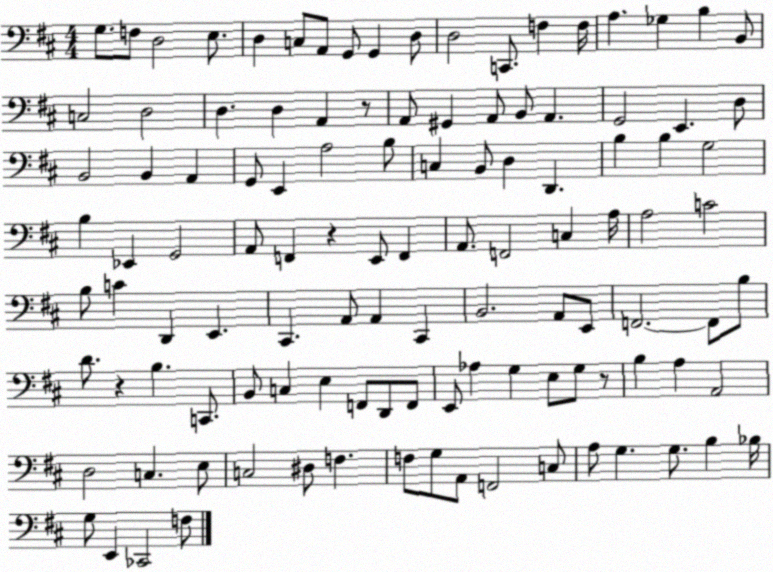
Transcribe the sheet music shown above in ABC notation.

X:1
T:
M:4/4
L:1/8
K:D clef=bass
G,3/2 =F, D,4 E,3/2 | D,2 =C, A,, G,, G,,2 D, | D,4 =C,,3/2 =F,2 =F,/2 | A,3 _G,2 B,2 B,, |
=C,4 D,4 | D,3 D,2 A,,2 z | A,, ^G,,2 A,, B,, A,,3 | G,,4 E,,3 D, |
B,,4 B,,2 A,,2 | G,, E,,2 A,4 B, | =C,2 B,, D,2 D,,3 | B,2 B,2 G,4 |
B,2 _E,,2 G,,4 | A,, =F,,2 z2 E,, =F,,2 | A,,3/2 =F,,4 =C,2 A,/2 | A,4 =C4 |
B, =C2 D,,2 E,,3 | C,,3 A,, A,,2 C,,2 | B,,6 A,, E,, | =F,,6- =F,, B, |
D3/2 z2 B,3 =C,,3/2 | B,, =C,2 E,2 =F,, D,, =F,, | E,, _A,2 G,2 E, G, z | B,2 A,2 A,,4 |
D,4 =C,3 E, | =C,4 ^D, =F,3 | =F, G, A,, =F,,4 =C, | A, G,3 G,3/2 B,2 _B,/2 |
G, E,,2 _C,,4 =F, |]